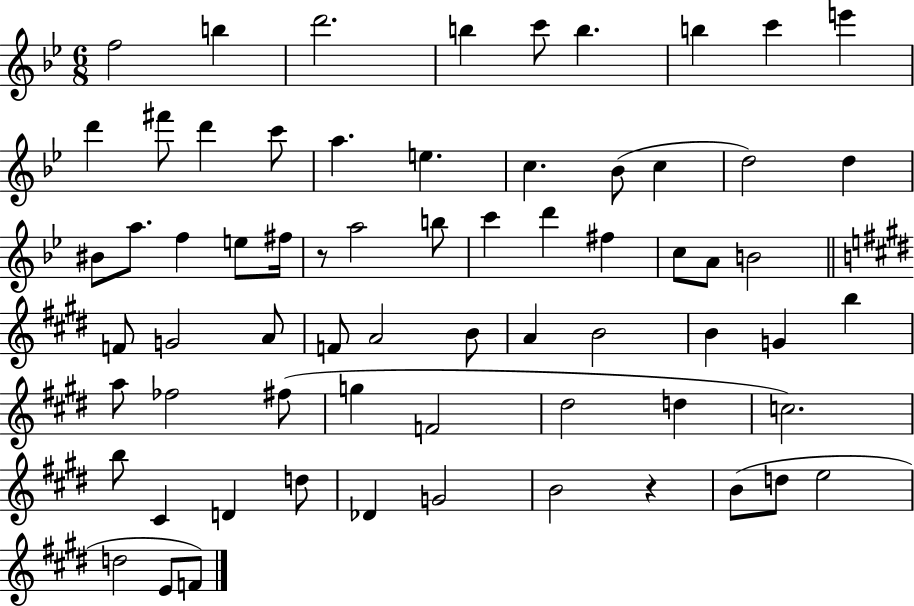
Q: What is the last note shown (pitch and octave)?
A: F4